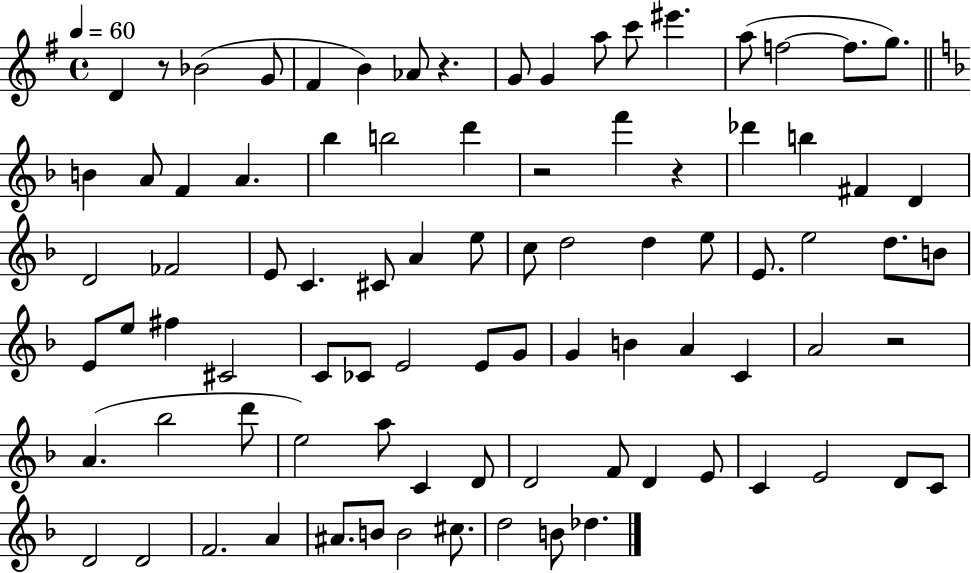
{
  \clef treble
  \time 4/4
  \defaultTimeSignature
  \key g \major
  \tempo 4 = 60
  d'4 r8 bes'2( g'8 | fis'4 b'4) aes'8 r4. | g'8 g'4 a''8 c'''8 eis'''4. | a''8( f''2~ f''8. g''8.) | \break \bar "||" \break \key f \major b'4 a'8 f'4 a'4. | bes''4 b''2 d'''4 | r2 f'''4 r4 | des'''4 b''4 fis'4 d'4 | \break d'2 fes'2 | e'8 c'4. cis'8 a'4 e''8 | c''8 d''2 d''4 e''8 | e'8. e''2 d''8. b'8 | \break e'8 e''8 fis''4 cis'2 | c'8 ces'8 e'2 e'8 g'8 | g'4 b'4 a'4 c'4 | a'2 r2 | \break a'4.( bes''2 d'''8 | e''2) a''8 c'4 d'8 | d'2 f'8 d'4 e'8 | c'4 e'2 d'8 c'8 | \break d'2 d'2 | f'2. a'4 | ais'8. b'8 b'2 cis''8. | d''2 b'8 des''4. | \break \bar "|."
}